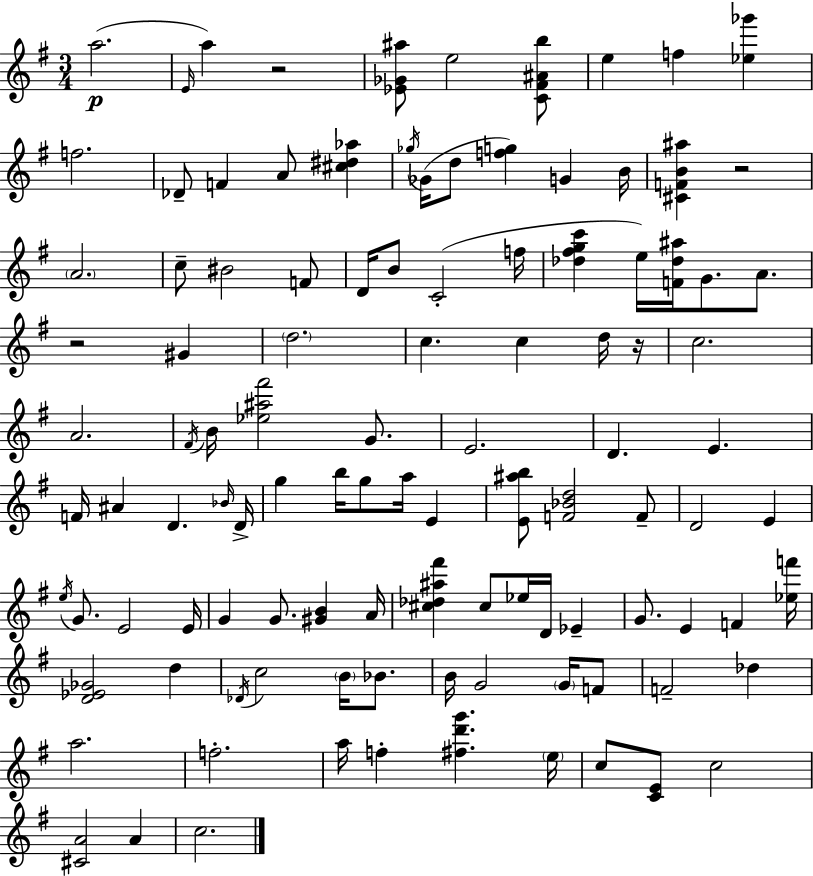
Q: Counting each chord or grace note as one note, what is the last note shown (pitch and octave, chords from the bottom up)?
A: C5